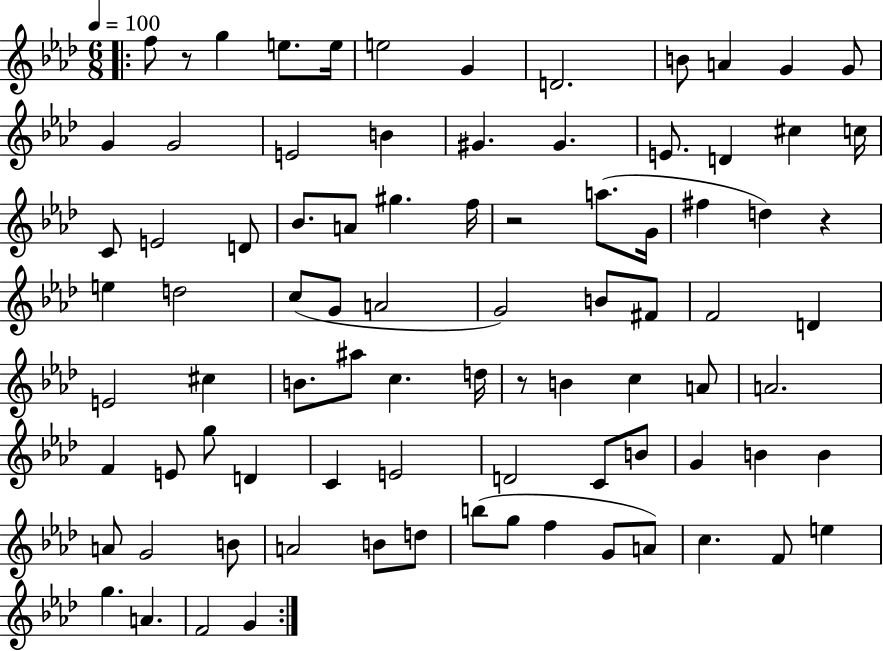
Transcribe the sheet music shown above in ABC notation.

X:1
T:
M:6/8
L:1/8
Q:1/4=100
K:Ab
|: f z g2 =e3/2 =e/2 | =e4 G2 | =D6 | =B =A2 G2 G |
G2 G4 | =E4 =B2 | ^G3 ^G3 | =E3/2 =D2 ^c2 =c/2 |
C =E4 =D | B3/2 =A ^g3 f/2 | z4 (=a3/2 G/2 | ^f2 =d2) z2 |
=e2 =d4 | (c G =A4 | G4) =B ^F | F4 =D2 |
=E4 ^c2 | =B3/2 ^a c3 =d/2 | z =B2 c2 =A | =A6 |
F2 =E g =D2 | C2 =E4 | =D4 C =B | G2 =B2 =B2 |
=A G4 =B | =A4 =B =d | (=b g f2 G =A) | c3 F =e2 |
g3 =A3 | F4 G2 :|